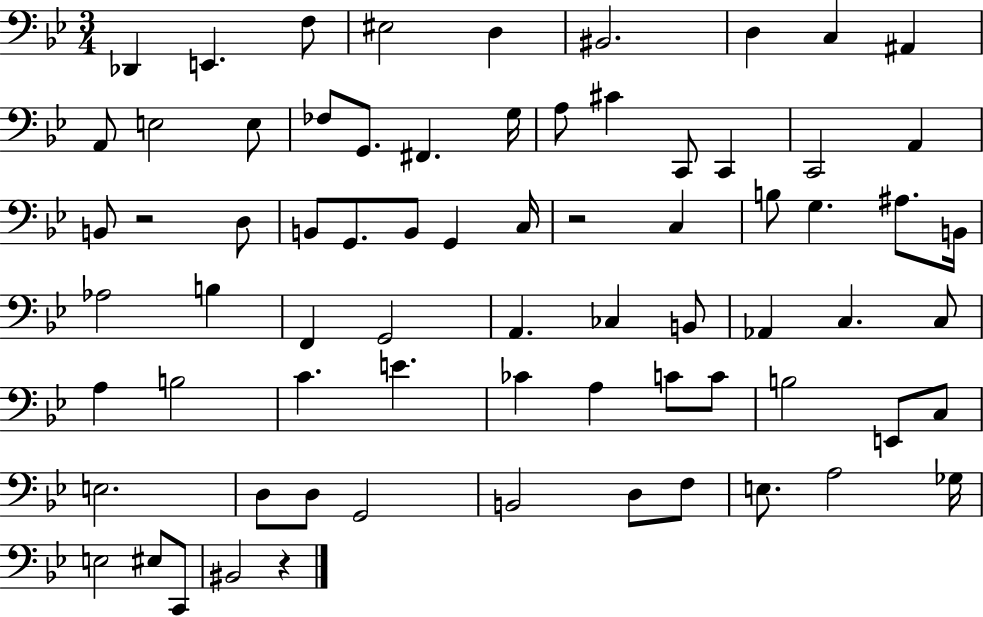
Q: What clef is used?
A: bass